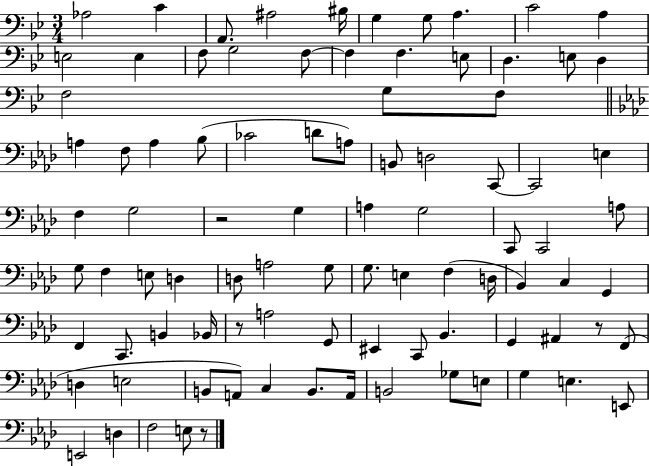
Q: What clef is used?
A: bass